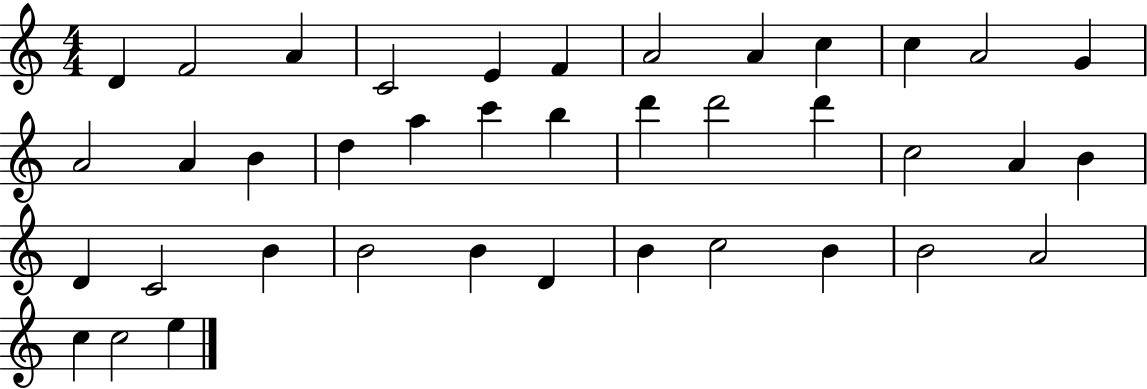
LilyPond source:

{
  \clef treble
  \numericTimeSignature
  \time 4/4
  \key c \major
  d'4 f'2 a'4 | c'2 e'4 f'4 | a'2 a'4 c''4 | c''4 a'2 g'4 | \break a'2 a'4 b'4 | d''4 a''4 c'''4 b''4 | d'''4 d'''2 d'''4 | c''2 a'4 b'4 | \break d'4 c'2 b'4 | b'2 b'4 d'4 | b'4 c''2 b'4 | b'2 a'2 | \break c''4 c''2 e''4 | \bar "|."
}